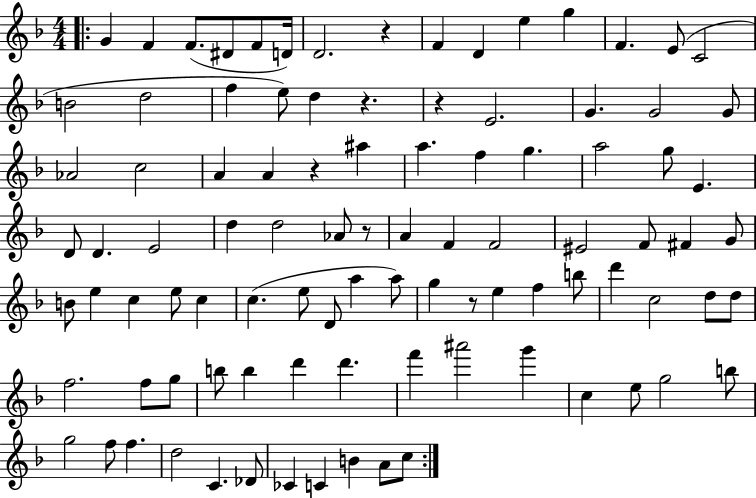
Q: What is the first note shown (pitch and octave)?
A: G4